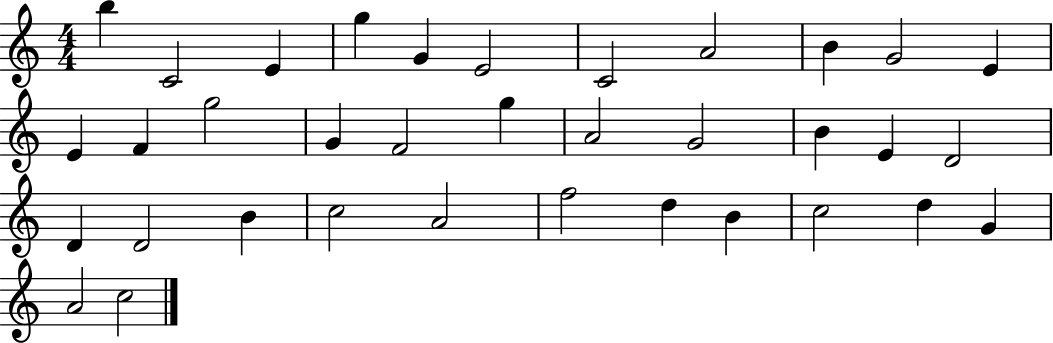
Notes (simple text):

B5/q C4/h E4/q G5/q G4/q E4/h C4/h A4/h B4/q G4/h E4/q E4/q F4/q G5/h G4/q F4/h G5/q A4/h G4/h B4/q E4/q D4/h D4/q D4/h B4/q C5/h A4/h F5/h D5/q B4/q C5/h D5/q G4/q A4/h C5/h